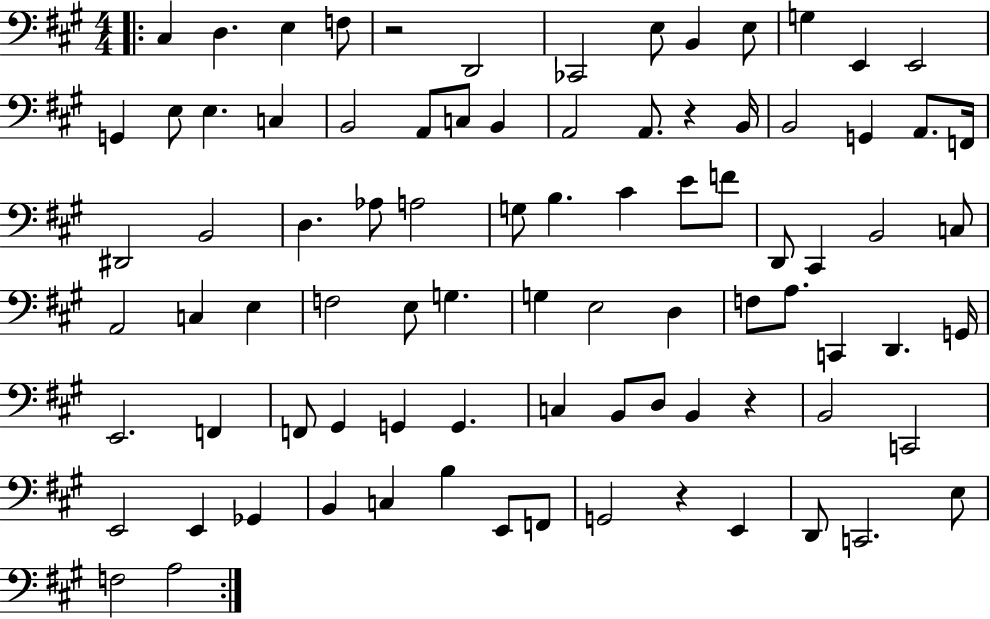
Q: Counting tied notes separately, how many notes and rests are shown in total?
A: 86